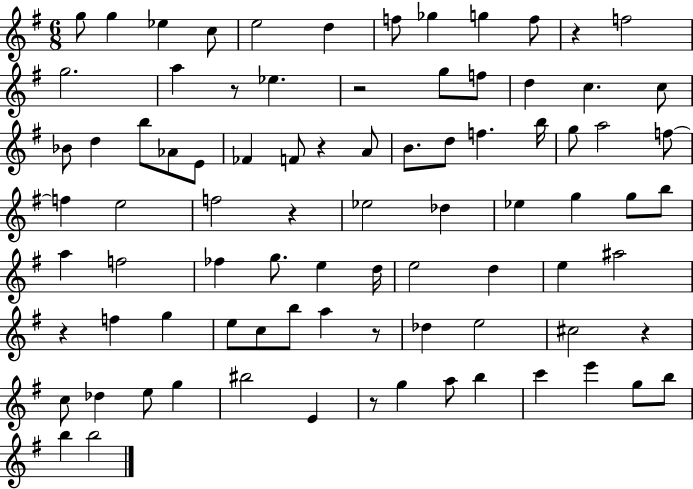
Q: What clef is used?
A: treble